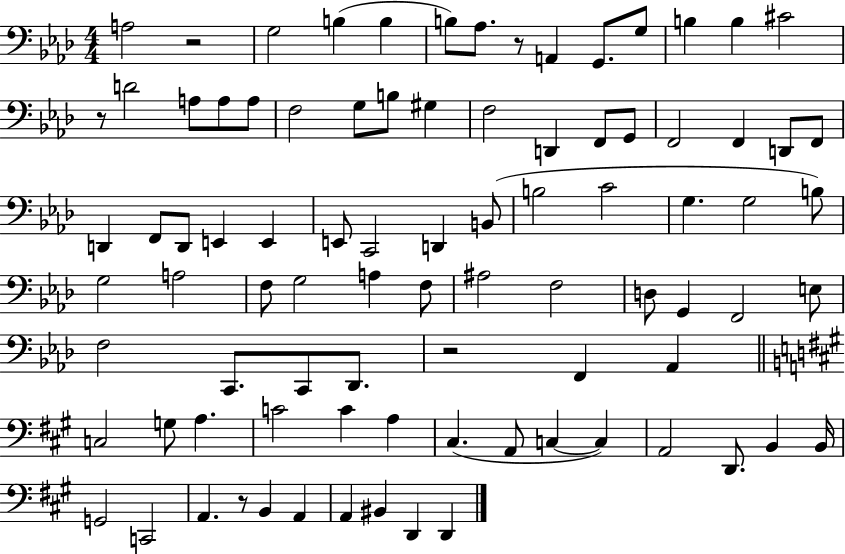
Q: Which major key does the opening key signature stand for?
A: Ab major